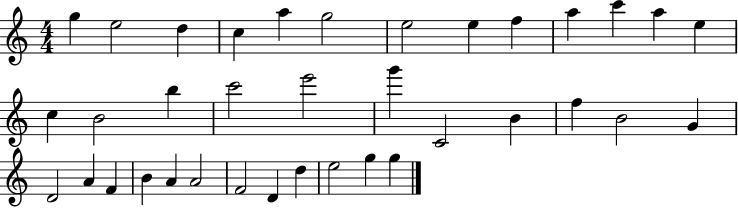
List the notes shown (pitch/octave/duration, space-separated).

G5/q E5/h D5/q C5/q A5/q G5/h E5/h E5/q F5/q A5/q C6/q A5/q E5/q C5/q B4/h B5/q C6/h E6/h G6/q C4/h B4/q F5/q B4/h G4/q D4/h A4/q F4/q B4/q A4/q A4/h F4/h D4/q D5/q E5/h G5/q G5/q